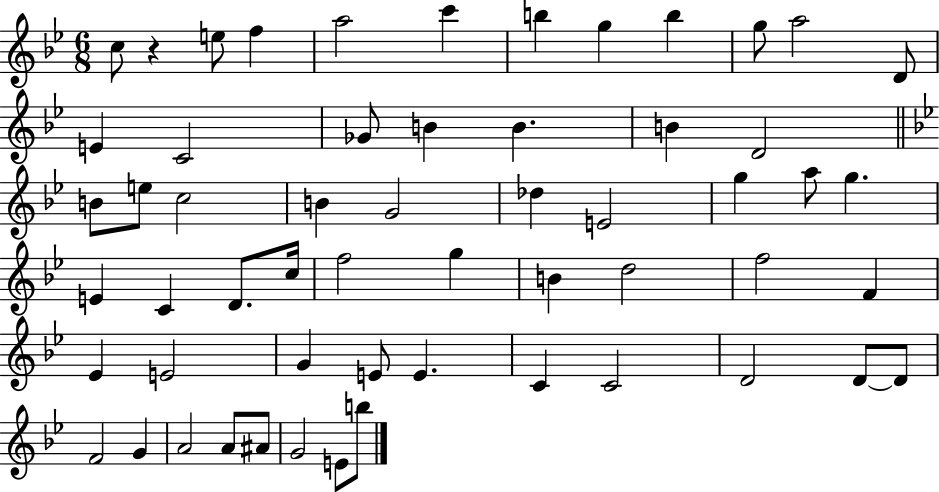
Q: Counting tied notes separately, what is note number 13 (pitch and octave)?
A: C4